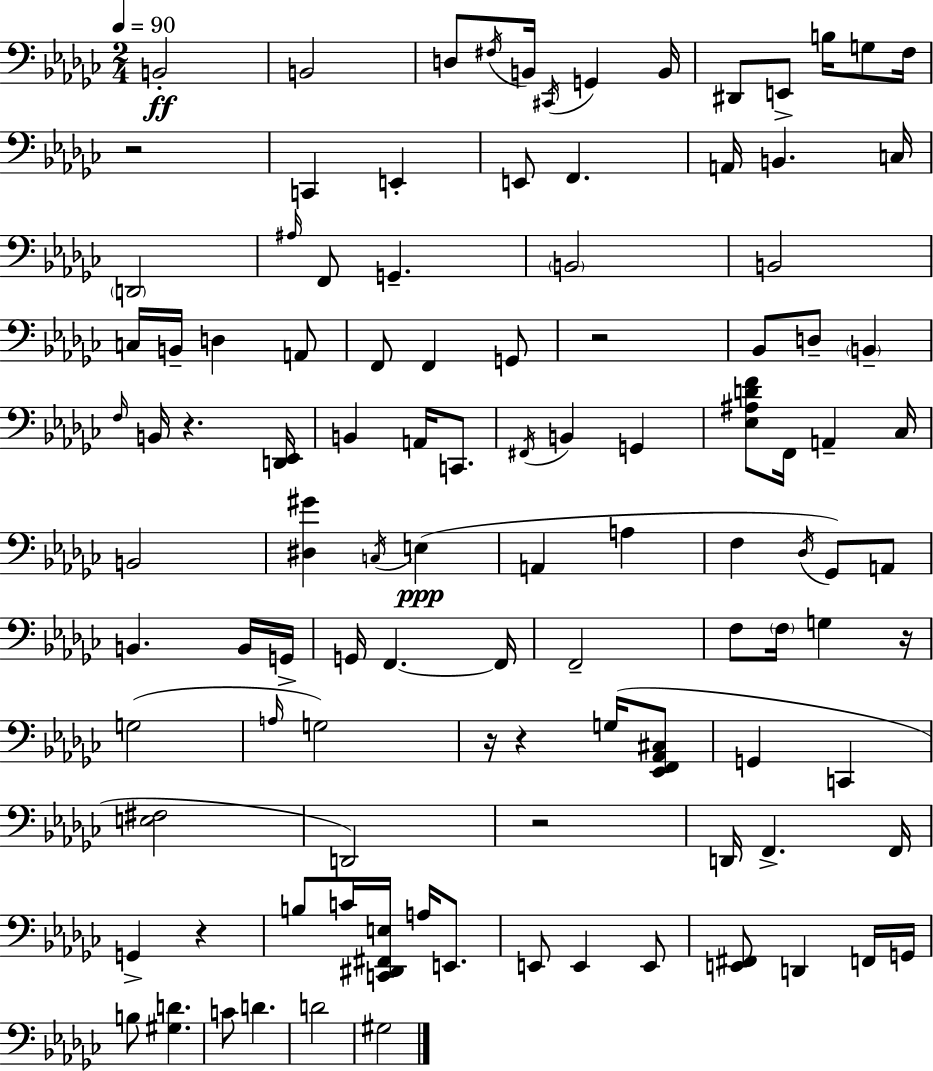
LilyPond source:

{
  \clef bass
  \numericTimeSignature
  \time 2/4
  \key ees \minor
  \tempo 4 = 90
  b,2-.\ff | b,2 | d8 \acciaccatura { fis16 } b,16 \acciaccatura { cis,16 } g,4 b,16 | dis,8 e,8-> b16 g8 f16 | \break r2 | c,4 e,4-. | e,8 f,4. | a,16 b,4. c16 | \break \parenthesize d,2 | \grace { ais16 } f,8 g,4.-- | \parenthesize b,2 | b,2 | \break c16 b,16-- d4 a,8 | f,8 f,4 g,8 | r2 | bes,8 d8-- \parenthesize b,4-- | \break \grace { f16 } b,16 r4. <d, ees,>16 | b,4 a,16 c,8. | \acciaccatura { fis,16 } b,4 g,4 | <ees ais d' f'>8 f,16 a,4-- ces16 | \break b,2 | <dis gis'>4 \acciaccatura { c16 }\ppp e4( | a,4 a4 | f4 \acciaccatura { des16 } ges,8) a,8 | \break b,4. b,16 g,16-> | g,16 f,4.~ f,16 | f,2-- | f8 \parenthesize f16 g4 r16 | \break g2( | \grace { a16 } g2) | r16 r4 g16( <ees, f, aes, cis>8 | g,4 c,4 | \break <e fis>2 | d,2) | r2 | d,16 f,4.-> f,16 | \break g,4-> r4 | b8 c'16 <c, dis, fis, e>16 a16 e,8. | e,8 e,4 e,8 | <e, fis,>8 d,4 f,16 g,16 | \break b8 <gis d'>4. | c'8 d'4. | d'2 | gis2 | \break \bar "|."
}